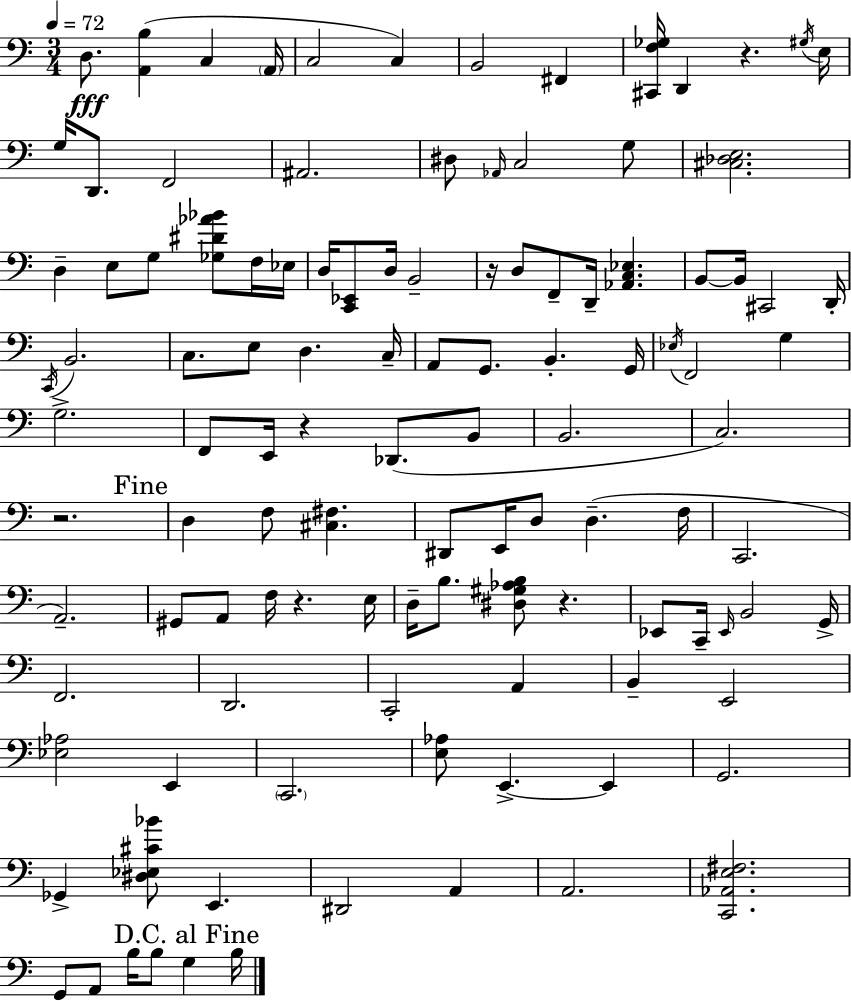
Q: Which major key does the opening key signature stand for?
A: C major